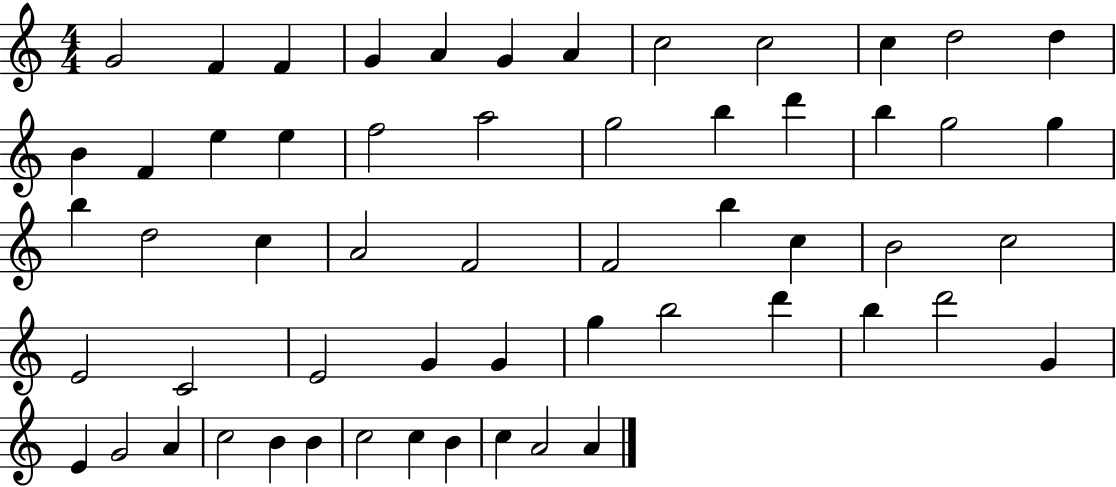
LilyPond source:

{
  \clef treble
  \numericTimeSignature
  \time 4/4
  \key c \major
  g'2 f'4 f'4 | g'4 a'4 g'4 a'4 | c''2 c''2 | c''4 d''2 d''4 | \break b'4 f'4 e''4 e''4 | f''2 a''2 | g''2 b''4 d'''4 | b''4 g''2 g''4 | \break b''4 d''2 c''4 | a'2 f'2 | f'2 b''4 c''4 | b'2 c''2 | \break e'2 c'2 | e'2 g'4 g'4 | g''4 b''2 d'''4 | b''4 d'''2 g'4 | \break e'4 g'2 a'4 | c''2 b'4 b'4 | c''2 c''4 b'4 | c''4 a'2 a'4 | \break \bar "|."
}